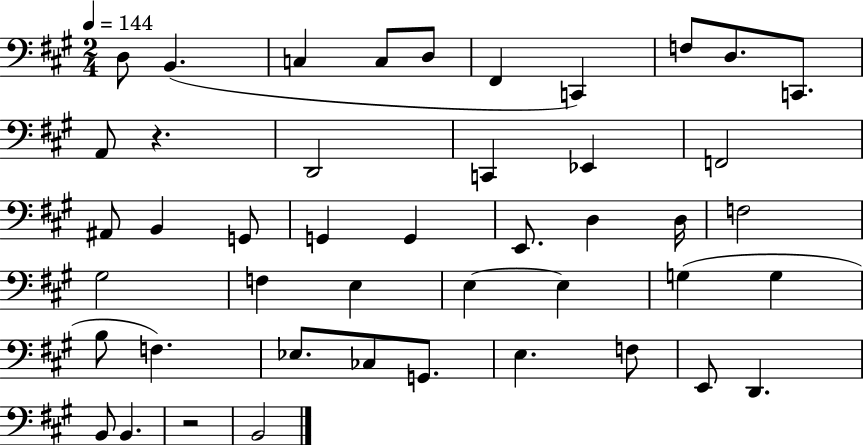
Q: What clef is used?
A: bass